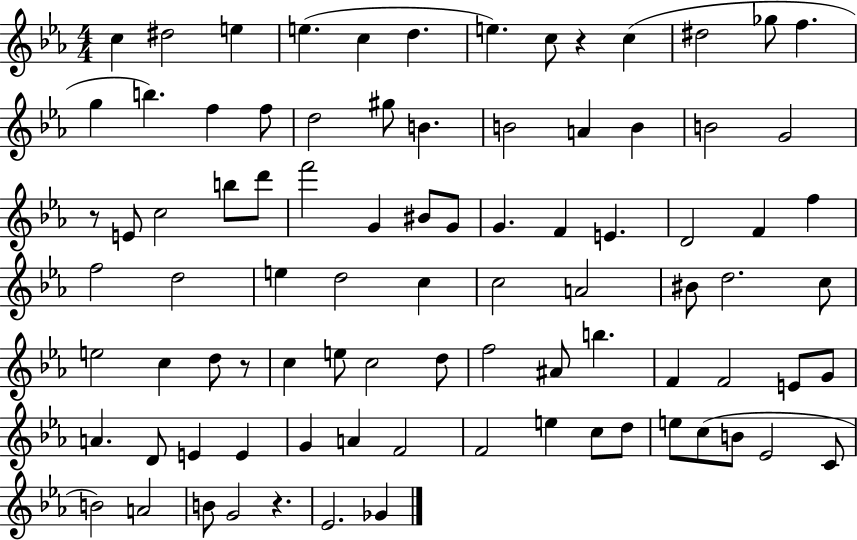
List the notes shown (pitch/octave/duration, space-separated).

C5/q D#5/h E5/q E5/q. C5/q D5/q. E5/q. C5/e R/q C5/q D#5/h Gb5/e F5/q. G5/q B5/q. F5/q F5/e D5/h G#5/e B4/q. B4/h A4/q B4/q B4/h G4/h R/e E4/e C5/h B5/e D6/e F6/h G4/q B#4/e G4/e G4/q. F4/q E4/q. D4/h F4/q F5/q F5/h D5/h E5/q D5/h C5/q C5/h A4/h B#4/e D5/h. C5/e E5/h C5/q D5/e R/e C5/q E5/e C5/h D5/e F5/h A#4/e B5/q. F4/q F4/h E4/e G4/e A4/q. D4/e E4/q E4/q G4/q A4/q F4/h F4/h E5/q C5/e D5/e E5/e C5/e B4/e Eb4/h C4/e B4/h A4/h B4/e G4/h R/q. Eb4/h. Gb4/q